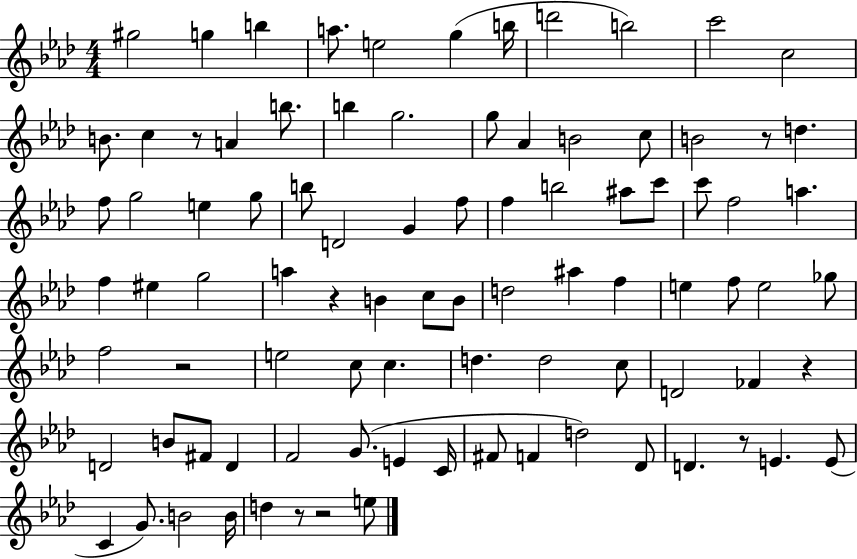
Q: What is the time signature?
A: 4/4